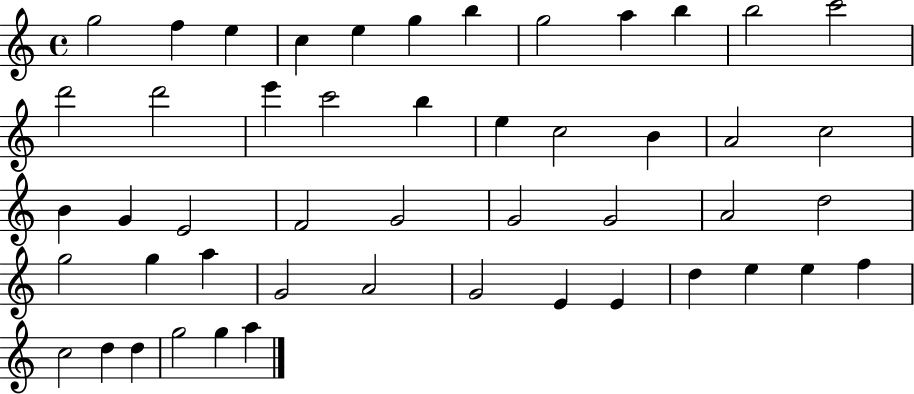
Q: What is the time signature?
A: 4/4